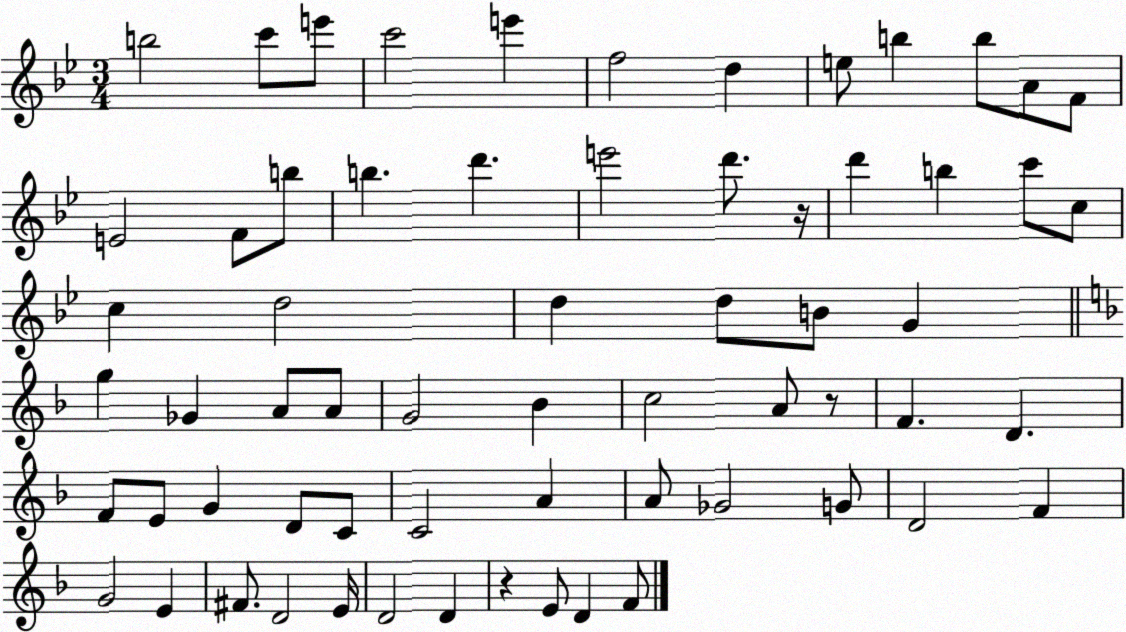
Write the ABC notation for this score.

X:1
T:
M:3/4
L:1/8
K:Bb
=b4 c' =e' | c'4 =e'2 | f4 d2 | =e =b2 =b A F |
=E4 F =b | =b3 d'3 | =e'4 d'3/2 z/2 | d'2 =b2 c' c |
c2 d4 | d2 d =B G2 ||
K:F
g2 _G2 A A | G4 B2 | c4 A z | F3 D3 |
F E G2 D C | C4 A2 | A _G4 =G | D4 F2 |
G4 E2 | ^F3/2 D4 E/2 | D4 D2 | z2 E D2 F |]